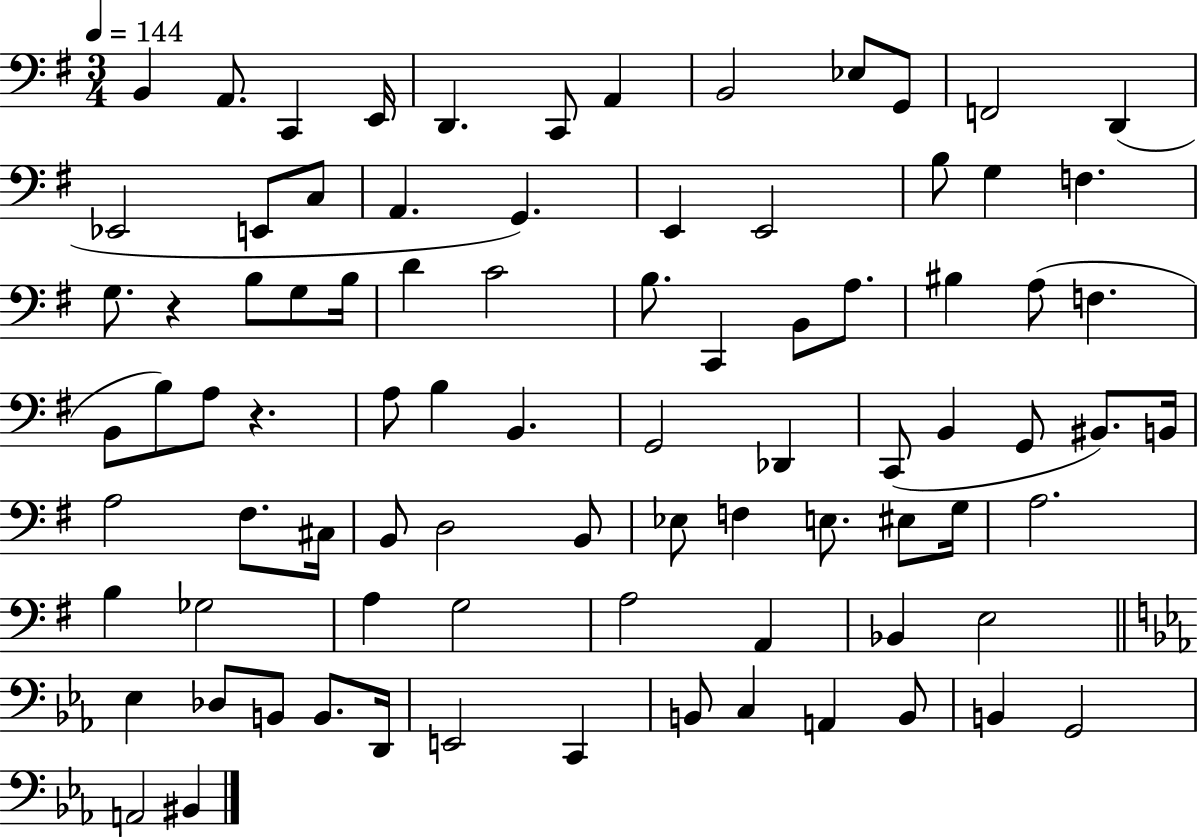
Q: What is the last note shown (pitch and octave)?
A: B#2